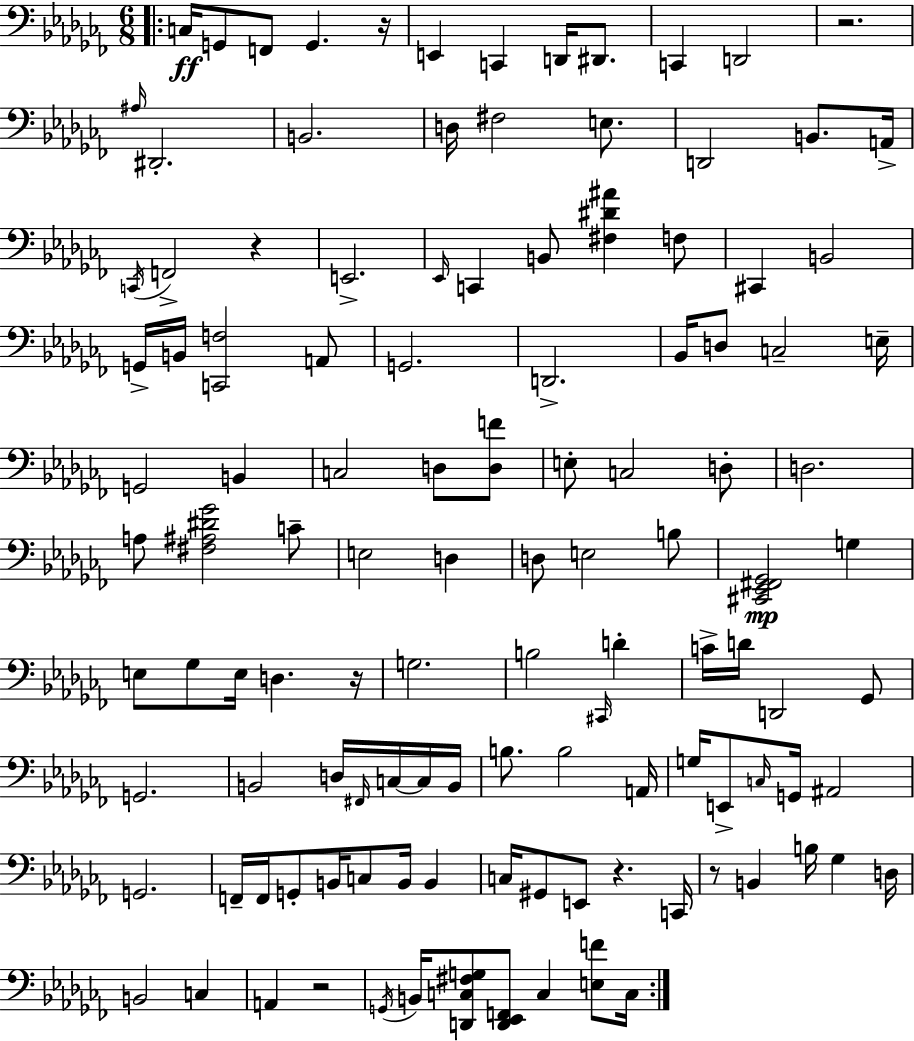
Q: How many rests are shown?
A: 7